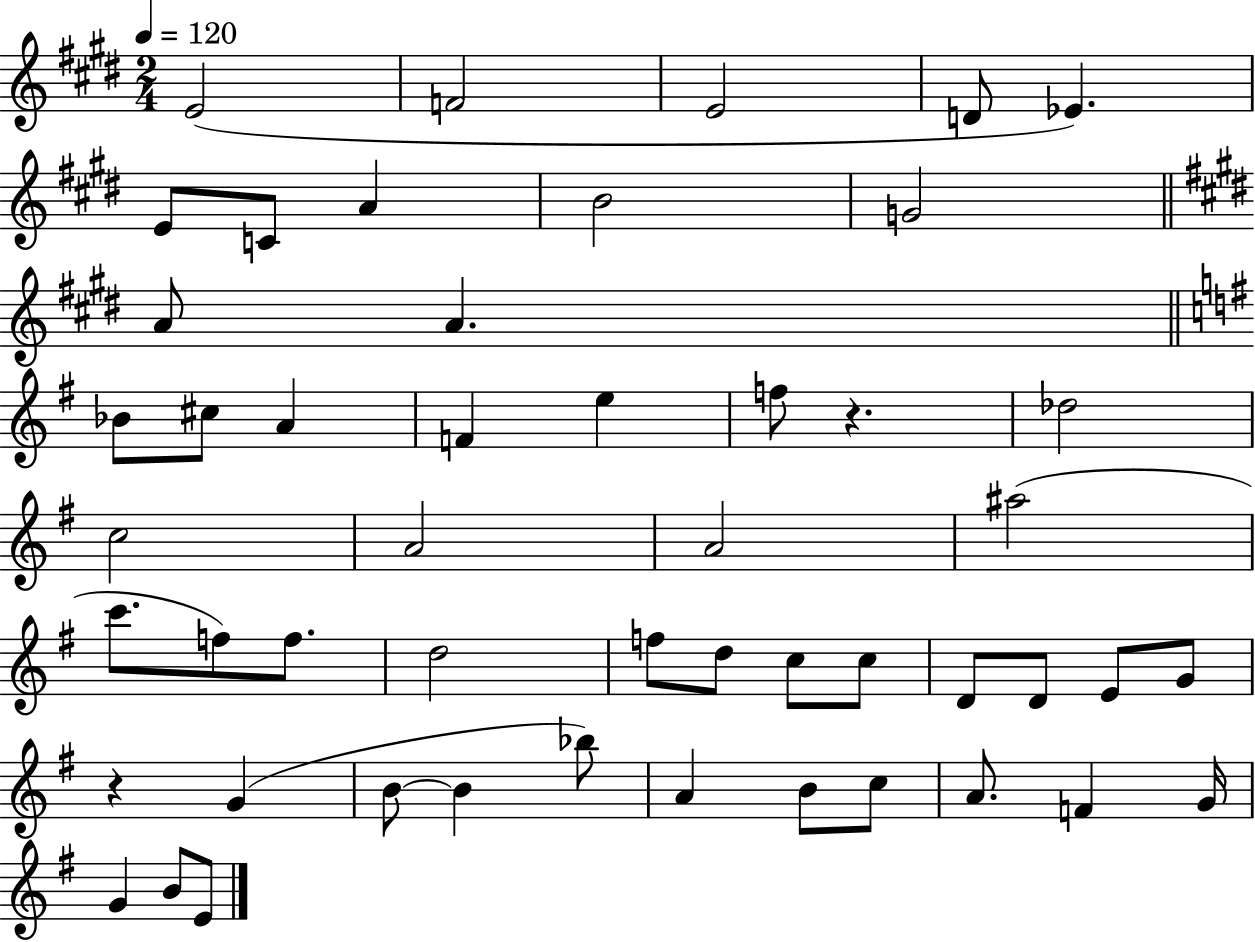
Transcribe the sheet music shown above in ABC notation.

X:1
T:
M:2/4
L:1/8
Q:1/4=120
K:E
(E4 | =F4 | E4 | =D _E3) |
E =C A2 | B4 | =G4 ||
K:E
A A3 ||
K:Em
_B ^c A2 | =F2 e2 | =f z3 | _d4 |
c4 | A4 | A4 | (^a4 |
c'3/2 =f) =f3/2 | d4 | =f d c c | D D E G |
z2 (G2 | B- B2 _b) | A2 B c | A3/2 =F2 G/2 |
G2 B E |]